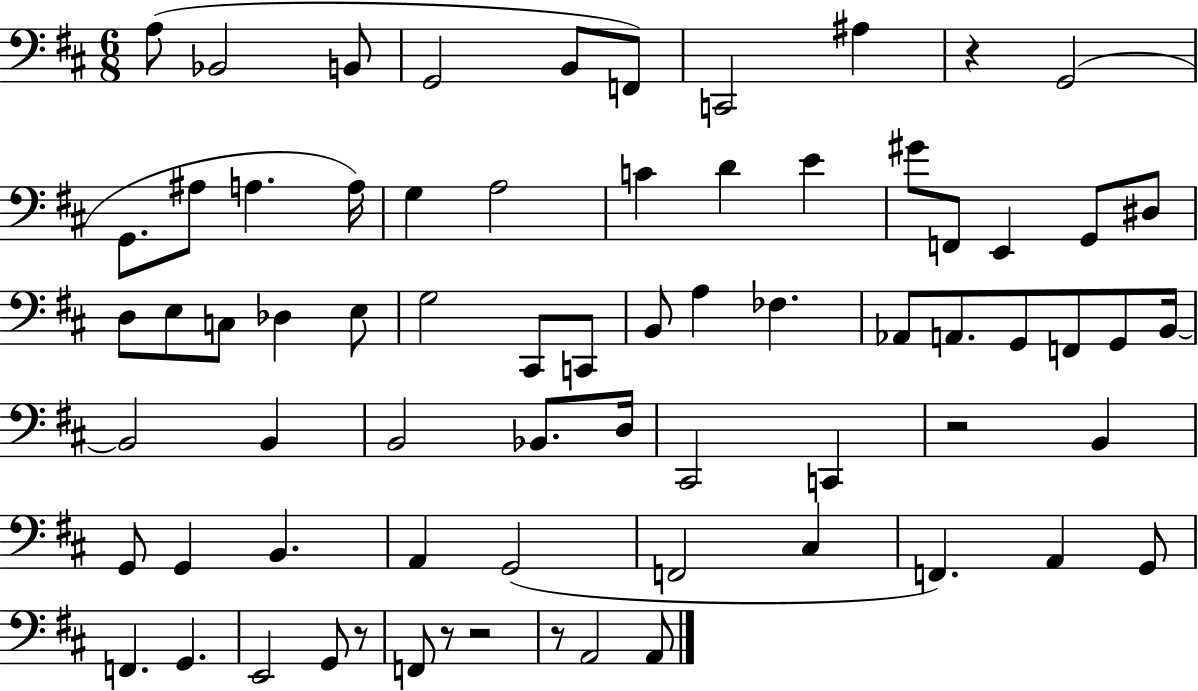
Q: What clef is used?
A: bass